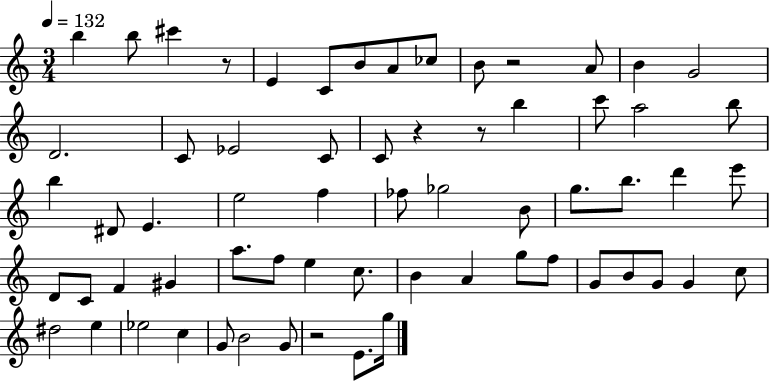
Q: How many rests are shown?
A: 5